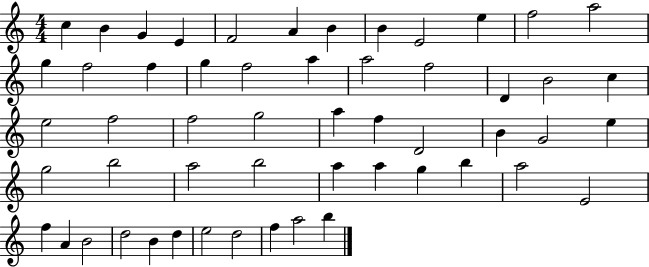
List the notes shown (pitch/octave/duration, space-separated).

C5/q B4/q G4/q E4/q F4/h A4/q B4/q B4/q E4/h E5/q F5/h A5/h G5/q F5/h F5/q G5/q F5/h A5/q A5/h F5/h D4/q B4/h C5/q E5/h F5/h F5/h G5/h A5/q F5/q D4/h B4/q G4/h E5/q G5/h B5/h A5/h B5/h A5/q A5/q G5/q B5/q A5/h E4/h F5/q A4/q B4/h D5/h B4/q D5/q E5/h D5/h F5/q A5/h B5/q